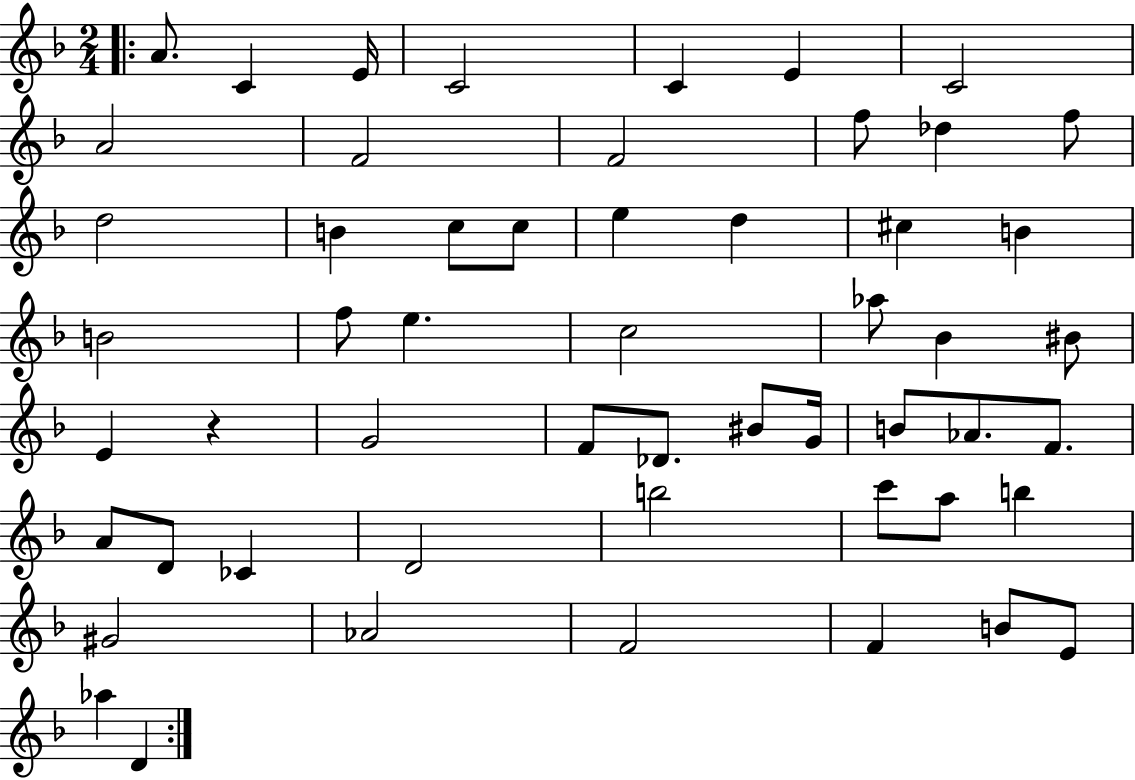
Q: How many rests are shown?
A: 1